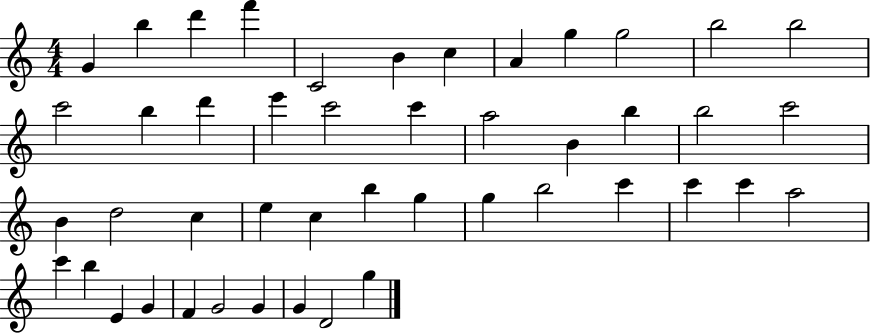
{
  \clef treble
  \numericTimeSignature
  \time 4/4
  \key c \major
  g'4 b''4 d'''4 f'''4 | c'2 b'4 c''4 | a'4 g''4 g''2 | b''2 b''2 | \break c'''2 b''4 d'''4 | e'''4 c'''2 c'''4 | a''2 b'4 b''4 | b''2 c'''2 | \break b'4 d''2 c''4 | e''4 c''4 b''4 g''4 | g''4 b''2 c'''4 | c'''4 c'''4 a''2 | \break c'''4 b''4 e'4 g'4 | f'4 g'2 g'4 | g'4 d'2 g''4 | \bar "|."
}